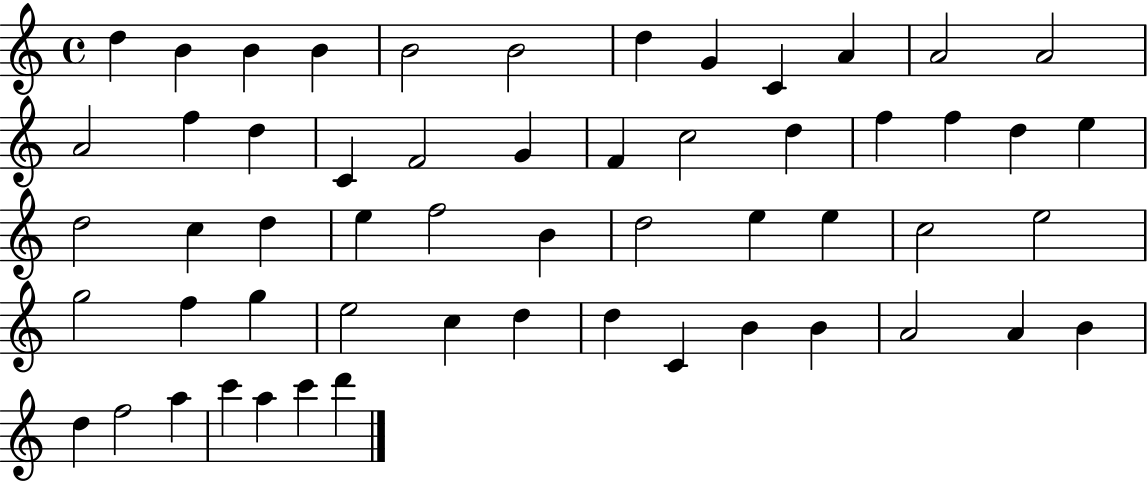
D5/q B4/q B4/q B4/q B4/h B4/h D5/q G4/q C4/q A4/q A4/h A4/h A4/h F5/q D5/q C4/q F4/h G4/q F4/q C5/h D5/q F5/q F5/q D5/q E5/q D5/h C5/q D5/q E5/q F5/h B4/q D5/h E5/q E5/q C5/h E5/h G5/h F5/q G5/q E5/h C5/q D5/q D5/q C4/q B4/q B4/q A4/h A4/q B4/q D5/q F5/h A5/q C6/q A5/q C6/q D6/q